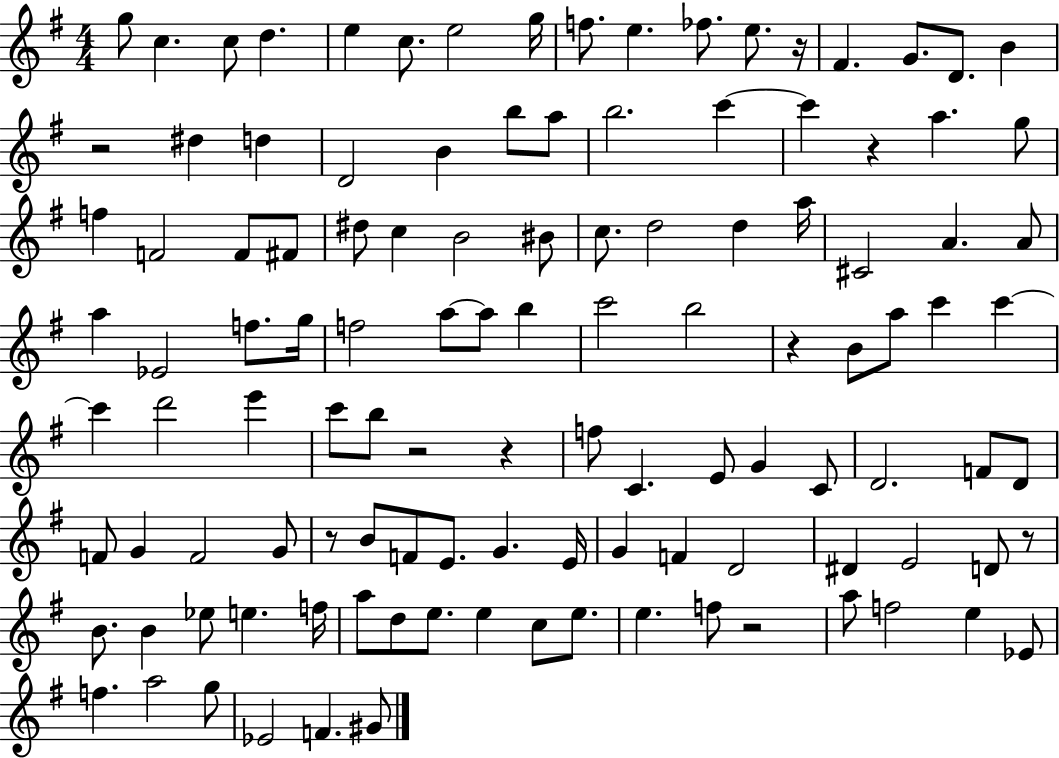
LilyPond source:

{
  \clef treble
  \numericTimeSignature
  \time 4/4
  \key g \major
  g''8 c''4. c''8 d''4. | e''4 c''8. e''2 g''16 | f''8. e''4. fes''8. e''8. r16 | fis'4. g'8. d'8. b'4 | \break r2 dis''4 d''4 | d'2 b'4 b''8 a''8 | b''2. c'''4~ | c'''4 r4 a''4. g''8 | \break f''4 f'2 f'8 fis'8 | dis''8 c''4 b'2 bis'8 | c''8. d''2 d''4 a''16 | cis'2 a'4. a'8 | \break a''4 ees'2 f''8. g''16 | f''2 a''8~ a''8 b''4 | c'''2 b''2 | r4 b'8 a''8 c'''4 c'''4~ | \break c'''4 d'''2 e'''4 | c'''8 b''8 r2 r4 | f''8 c'4. e'8 g'4 c'8 | d'2. f'8 d'8 | \break f'8 g'4 f'2 g'8 | r8 b'8 f'8 e'8. g'4. e'16 | g'4 f'4 d'2 | dis'4 e'2 d'8 r8 | \break b'8. b'4 ees''8 e''4. f''16 | a''8 d''8 e''8. e''4 c''8 e''8. | e''4. f''8 r2 | a''8 f''2 e''4 ees'8 | \break f''4. a''2 g''8 | ees'2 f'4. gis'8 | \bar "|."
}